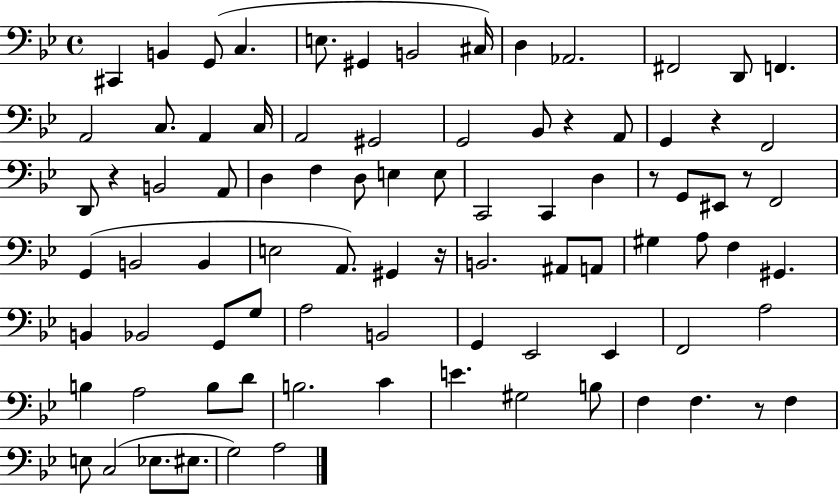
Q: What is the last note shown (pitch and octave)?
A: A3